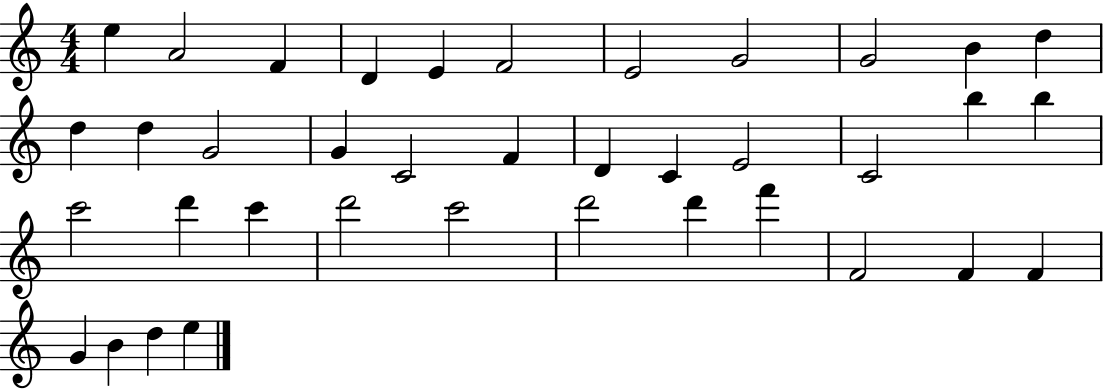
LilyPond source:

{
  \clef treble
  \numericTimeSignature
  \time 4/4
  \key c \major
  e''4 a'2 f'4 | d'4 e'4 f'2 | e'2 g'2 | g'2 b'4 d''4 | \break d''4 d''4 g'2 | g'4 c'2 f'4 | d'4 c'4 e'2 | c'2 b''4 b''4 | \break c'''2 d'''4 c'''4 | d'''2 c'''2 | d'''2 d'''4 f'''4 | f'2 f'4 f'4 | \break g'4 b'4 d''4 e''4 | \bar "|."
}